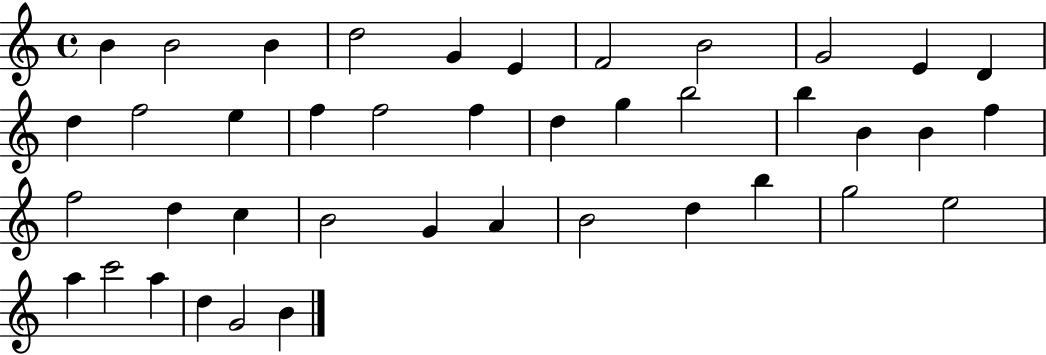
B4/q B4/h B4/q D5/h G4/q E4/q F4/h B4/h G4/h E4/q D4/q D5/q F5/h E5/q F5/q F5/h F5/q D5/q G5/q B5/h B5/q B4/q B4/q F5/q F5/h D5/q C5/q B4/h G4/q A4/q B4/h D5/q B5/q G5/h E5/h A5/q C6/h A5/q D5/q G4/h B4/q